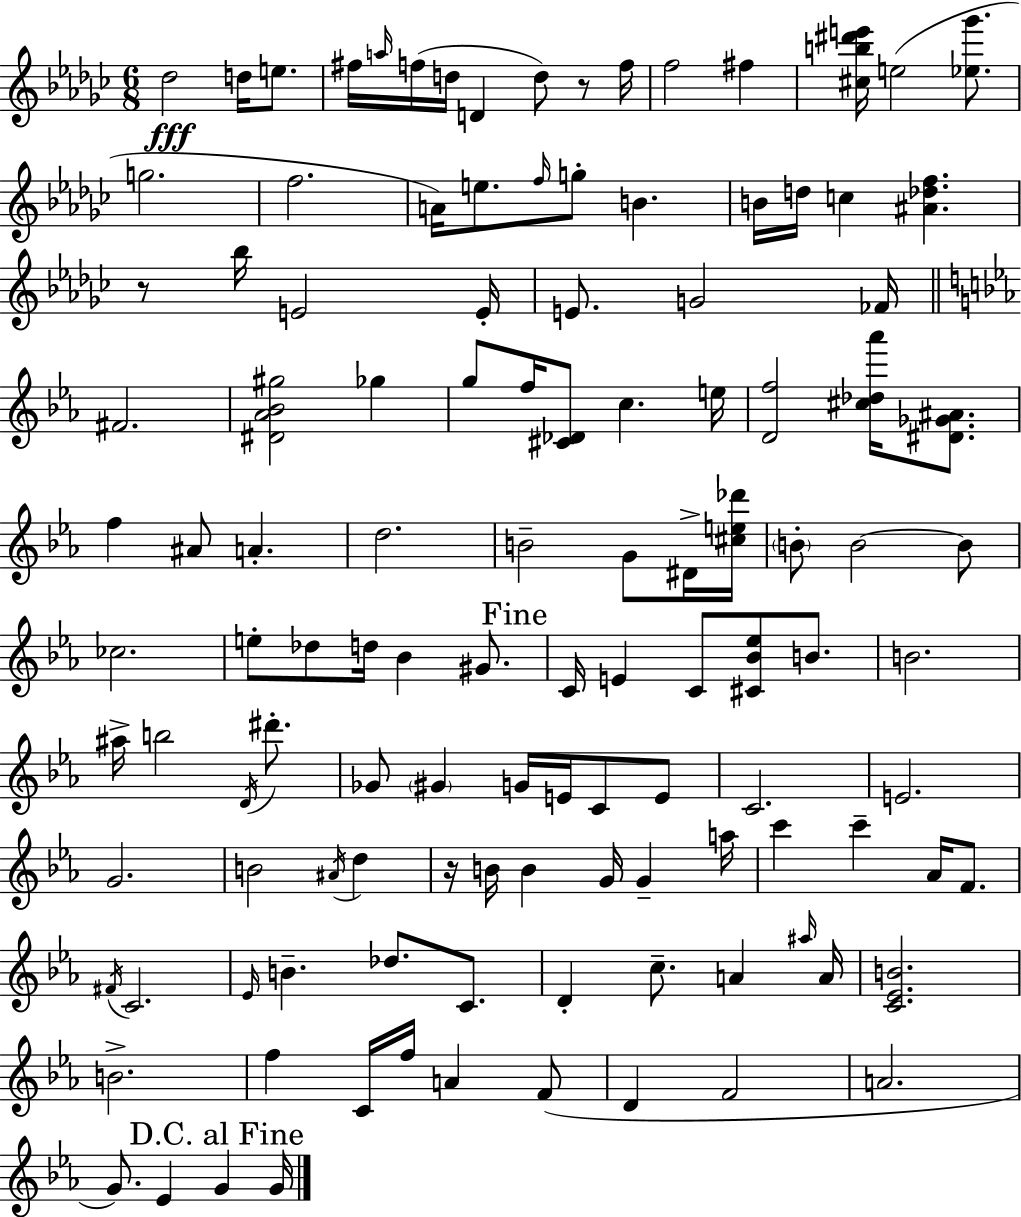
X:1
T:
M:6/8
L:1/8
K:Ebm
!fff!d4 =d/2 =e3/2 | ^f/2 {=a/2} (=f/2 =d/2 =D2 =d) z =f/2 | f4 ^f2 | [^c=b^d'=e']/2 (=e4 [_eg']3/2 |
=g6 | f6 | =A/2) =e3/2 {f/2} .=g =B3 | =B/2 =d/2 =c2 [^A_df]3 |
z b/2 =E4 .=E/2 | =E3/2 =G4 _F/2 ||
K:Cm
^F6 | [^DAB^g]4 _g2 | g f/2 [^C_D] =c3 =e/2 | [Df]4 [^c_da']/2 [^D_G^A]3/2 |
f2 ^A .=A3 | d6 | !tenuto!=B4 G !accent!^D/2 [^c=e_d']/2 | .=B =B4- =B |
_c6 | .=e _d =d/2 B2 ^G3/2 "^Fine"| C/2 =E2 C [^CB_e] =B3/2 | =B6 |
!accent!^a/2 =b4 {/D/2} .^d'3/2 | _G ^G2 =G/2 =E/2 C =E | C6 | =E6 |
G6 | =B4 {/^A/2} d2 | z/2 =B/2 =B2 G/2 !tenuto!G2 =a/2 | c'2 !tenuto!c'2 A/2 F3/2 |
{/^F/2} C6 | {E/2} !tenuto!=B3 _d3/2 C3/2 | .D2 !tenuto!c3/2 =A2 {^a/2} =A/2 | [CE=B]6 |
!accent!=B6 | f2 C/2 f/2 =A2 (F | D2 F4 | =A6 |
G3/2) E2 G2 G/2 "^D.C. al Fine"|]